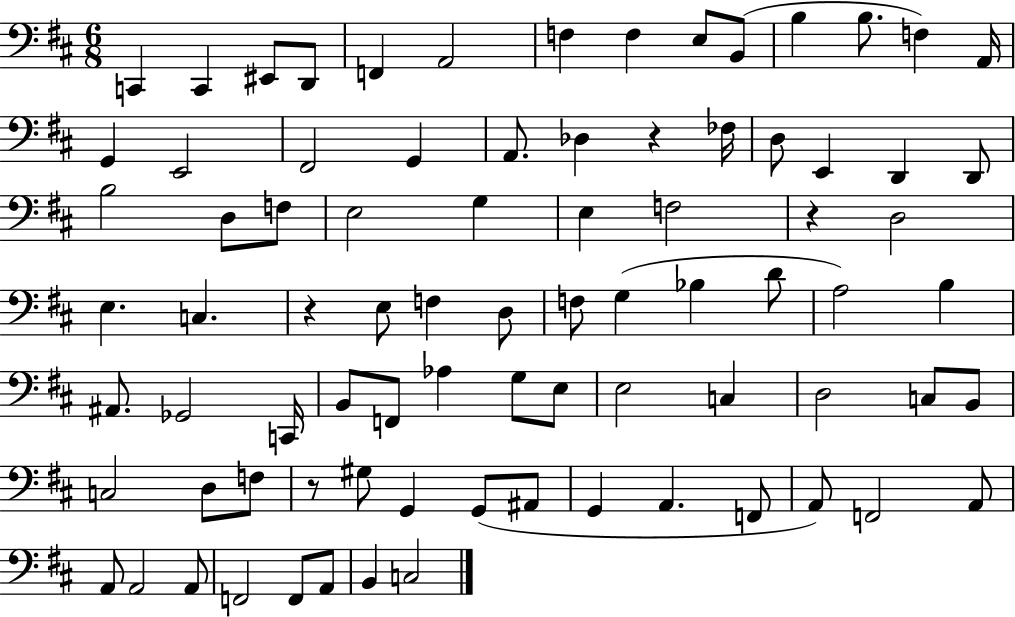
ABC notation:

X:1
T:
M:6/8
L:1/8
K:D clef=bass
=C,,2 =C,,2 ^E,, D,, | =F,,2 A,,4 | =F,2 =F,2 E, (B,, | B,2 B,3/2 =F,2) A,,/2 |
G,,2 E,,4 | F,,4 G,,2 | A,,3/2 _D,2 z2 _F,/2 | D, E,,2 D,,2 D,, |
B,4 D, =F, | E,4 G,2 | E,2 =F,4 | z2 D,4 |
E,3 =C,3 | z2 E, =F,2 D, | =F, (G,2 _B,2 D | A,4) B,2 |
^A,,3/2 _G,,4 =C,,/2 | B,, =F,, _A,2 G, E, | E,4 =C,2 | D,4 =C, B,, |
=C,4 D, =F, | z ^G, =G,,2 (=G,, ^A,, | G,,2 A,,3 =F,, | A,,) =F,,4 A,, |
A,, A,,4 A,, | =F,,4 =F,, A,, | B,,2 =C,4 |]